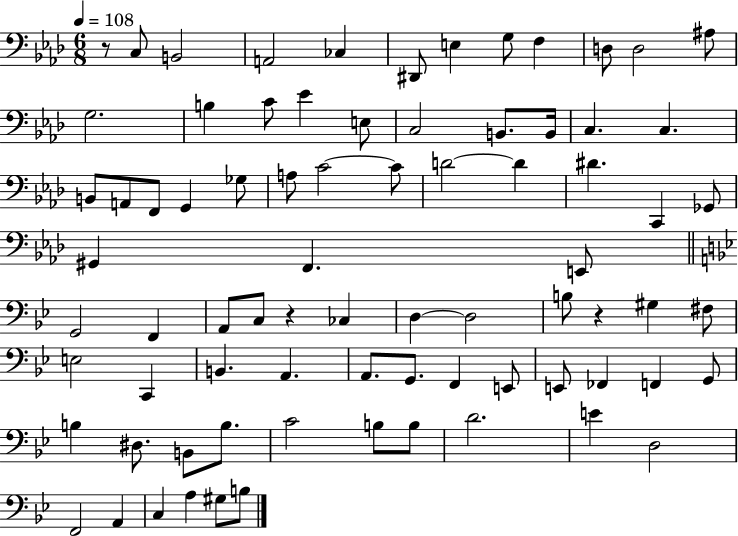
X:1
T:
M:6/8
L:1/8
Q:1/4=108
K:Ab clef=bass
z C, =B,,4 | =A,,4 _C,2 | ^D,, =E,2 G, F,2 | =D, =D,4 ^A, |
G,6 | =B,2 C E2 =E, | C,4 =B,,3/2 =B,,/2 | C,3 C,3 |
=B,, =A,, F,, G,,2 _G, | =A, C4- C | =D4- =D2 | ^D3 C,,2 _G,, |
^G,,2 F,,3 =E,, ||
K:Gm clef=bass
G,,4 F,,2 | A,, C, z2 _C,2 | D,2- D,4 | =B, z2 ^G,2 ^F, |
=E,4 C,,2 | =B,,3 A,,3 | A,,3/2 G,,3/2 F,,2 =E,, | =E,, _F,,2 =F,,2 G,, |
=B,2 ^D,3/2 =B,, =B,3/2 | C4 =B, =B, | D6 | =E2 D,4 |
F,,4 A,,2 | C,2 A,2 ^G, =B, |]